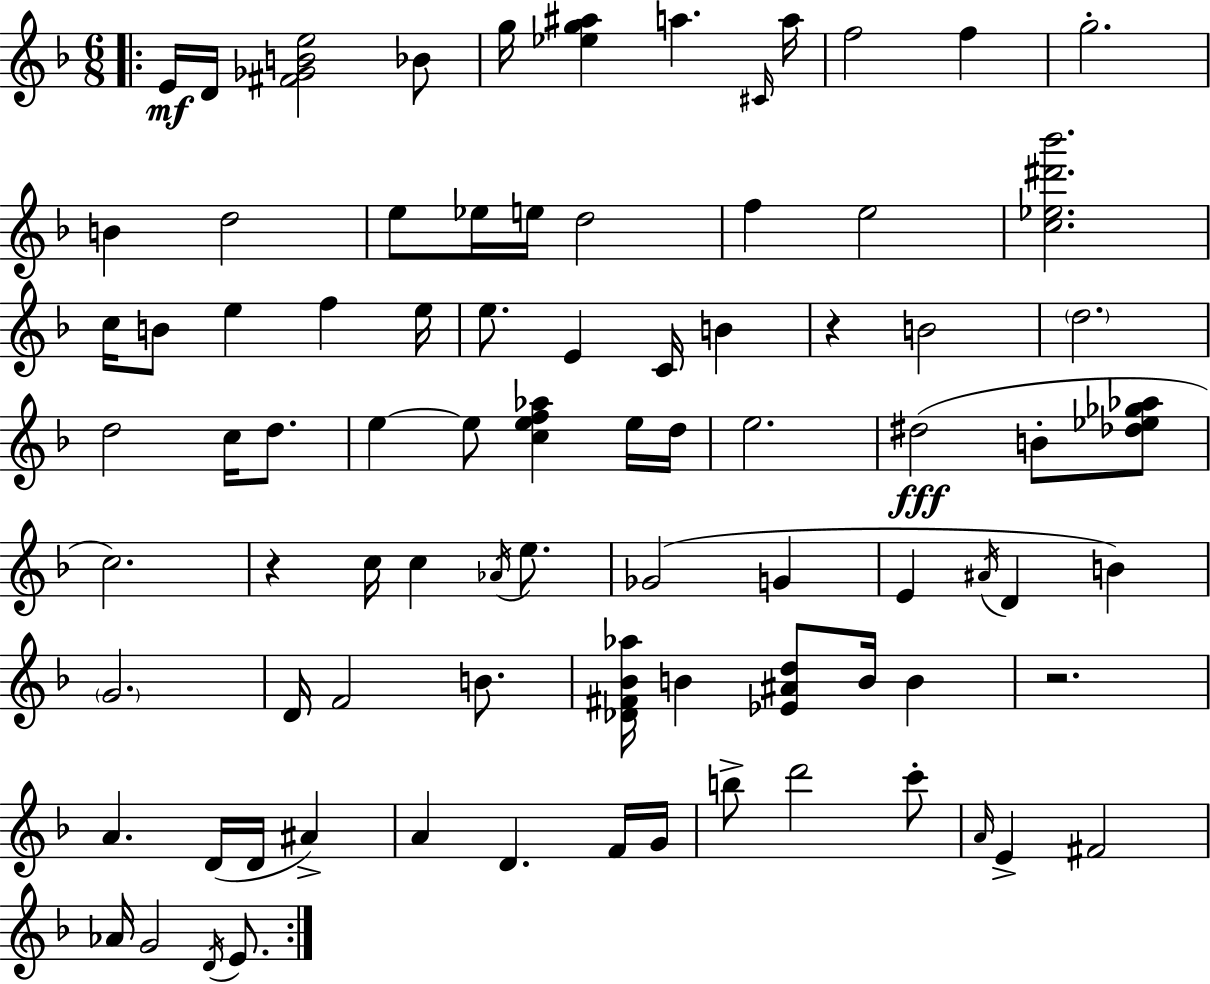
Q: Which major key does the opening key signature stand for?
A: F major